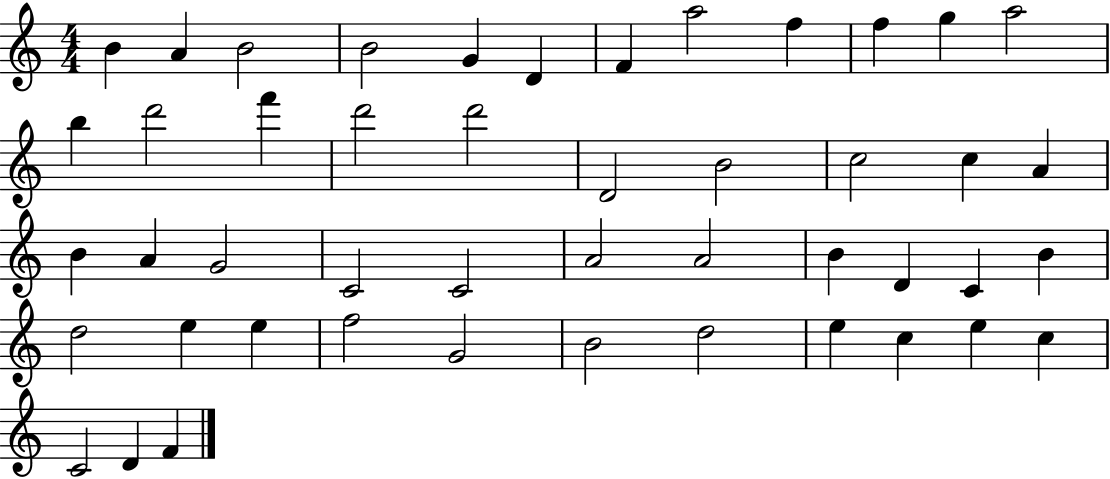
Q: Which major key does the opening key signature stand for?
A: C major